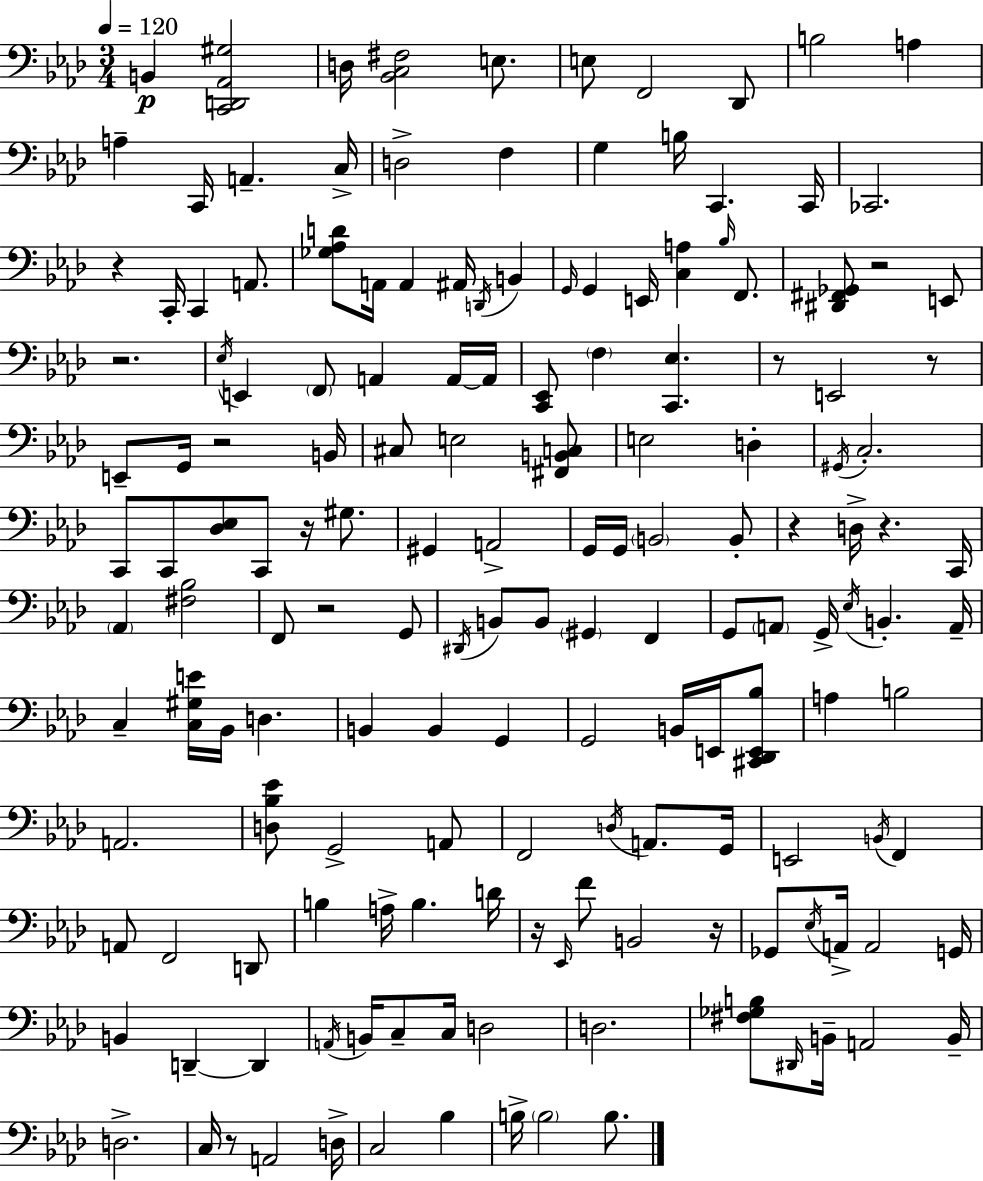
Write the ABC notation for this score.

X:1
T:
M:3/4
L:1/8
Q:1/4=120
K:Ab clef=bass
!p!=B,,2 [C,,=D,,A,,^G,]4 | =D,/2 [B,,C,^F,]4 =E,3/2 | =E, F,,4 D,, | =B,4 =A,2 |
!tenuto!=A,2 C,,/2 !tenuto!=A,,3 !accent!C,/2 | !accent!=D,4 F,2 | G,2 =B,/2 C,,3 C,,/2 | _C,,6 |
z2 .C,,/2 C,,2 =A,,3/2 | [_G,A,=D] =A,,/2 =A,,2 ^A,,/2 {/=D,,/2} =B,,2 | {G,,/2} G,,2 =E,,/2 [C,=A,]2 {B,/2} F,,3/2 | [^D,,^F,,_G,,] z4 =E,, |
z6 | {/E,/2} =E,,2 F,, =A,,2 =A,,/2- =A,,/2 | [C,,E,,] F,2 [C,,E,]3 | z =E,,4 z |
!tenuto!=E,, G,,/2 z4 =B,,/2 | ^C, =E,4 [^F,,=B,,=C,] | =E,4 .=D,2 | {/^G,,/2} .C,6 |
C,, C,, [D,E,] C,, z/2 ^G,3/2 | ^G,,2 !accent!=A,,4 | G,,/2 G,,/2 =B,,4 .=B,, | z2 !accent!=D,/2 z3 C,,/2 |
A,,2 [^F,B,]4 | F,, z4 G,, | {/^D,,/2} =B,, =B,, ^G,,2 F,,2 | G,, =A,, !accent!G,,/2 {/E,/2} .=B,,3 !tenuto!=A,,/2 |
!tenuto!C,2 [C,^G,=E]/2 B,,/2 =D,3 | =B,,2 =B,,2 G,,2 | G,,4 =B,,/2 =E,,/2 [^C,,D,,=E,,_B,] | =A,2 =B,4 |
=A,,6 | [=D,B,E] !accent!G,,4 =A,, | F,,4 {/=D,/2} =A,,3/2 G,,/2 | =E,,4 {/=B,,/2} F,,2 |
=A,, F,,4 =D,, | =B,2 !accent!=A,/2 =B,3 =D/2 | z/2 {E,,/2} F =B,,4 z/2 | _G,, {/E,/2} !accent!=A,,/2 =A,,4 =G,,/2 |
=B,,2 !tenuto!=D,,2- =D,,2 | {/=A,,/2} =B,,/2 !tenuto!C, C,/2 =D,4 | =D,6 | [^F,_G,=B,] {^D,,/2} !tenuto!=B,,/2 =A,,4 !tenuto!=B,,/2 |
!accent!=D,6 | C,/2 z =A,,4 !accent!=D,/2 | C,4 B,2 | !accent!=B,/2 =B,4 =B,3/2 |]